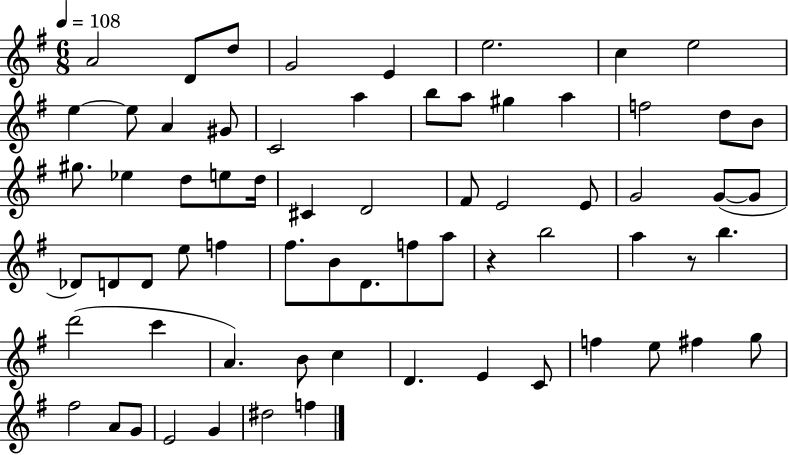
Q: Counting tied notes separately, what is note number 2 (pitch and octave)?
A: D4